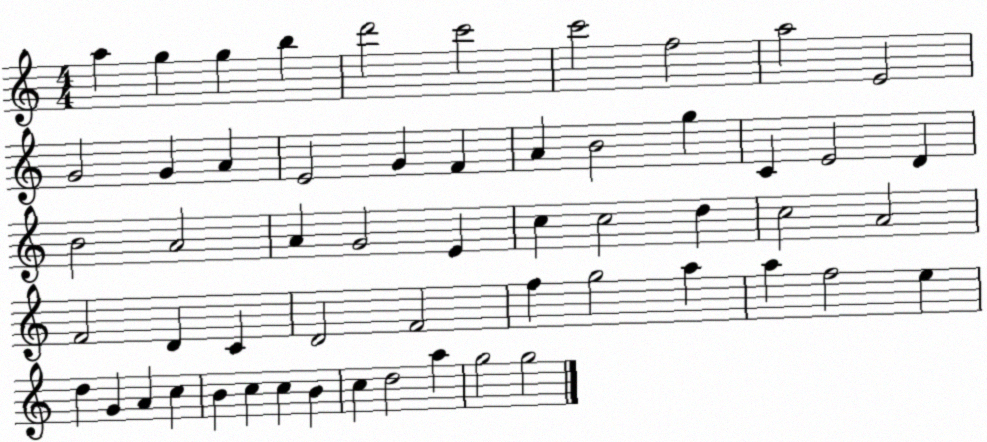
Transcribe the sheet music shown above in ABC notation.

X:1
T:
M:4/4
L:1/8
K:C
a2 g2 g2 b2 | d'4 c'4 | c'4 f4 | a4 E4 |
G4 G2 A2 | E4 G2 F2 | A2 B4 g2 | C2 E4 D2 |
B4 A4 | A2 G4 E2 | c2 c4 d2 | c4 A4 |
F4 D2 C2 | D4 F4 | f2 g4 a2 | a2 f4 e2 |
d2 G2 A2 c2 | B2 c2 c2 B2 | c2 d4 a2 | g4 g4 |]